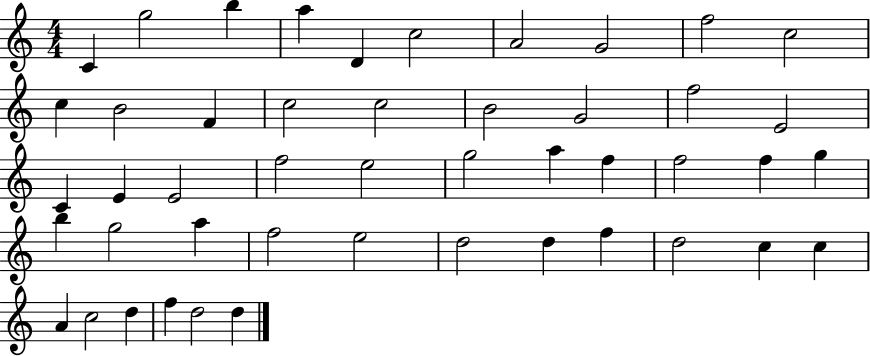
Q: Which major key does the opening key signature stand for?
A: C major